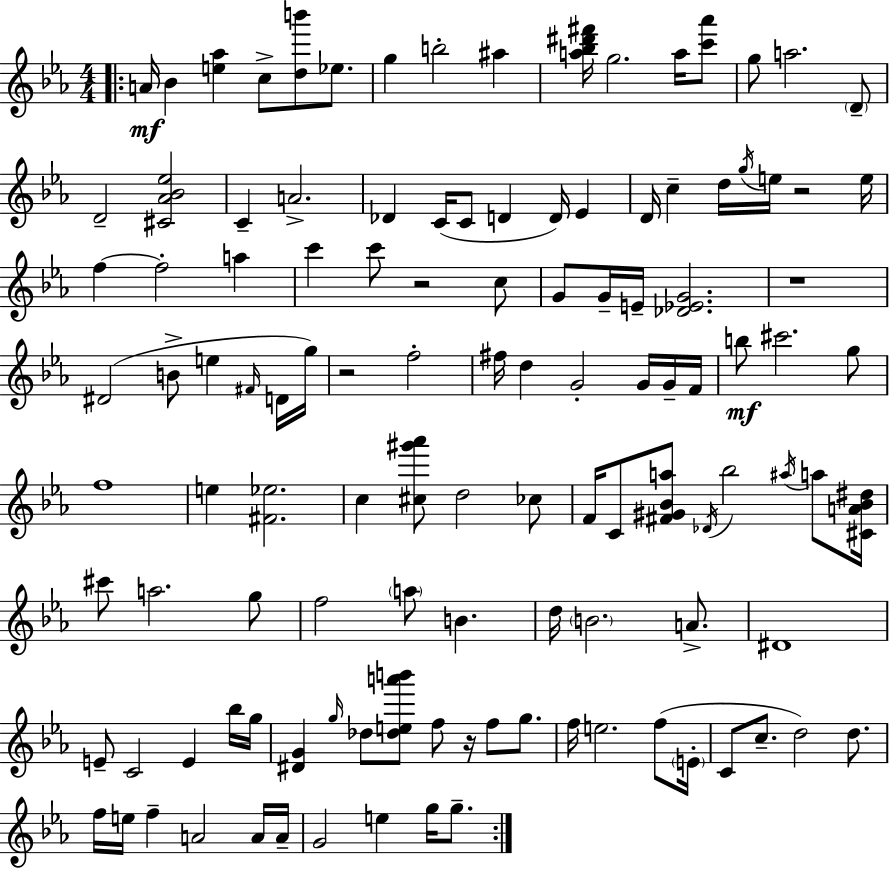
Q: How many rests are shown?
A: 5